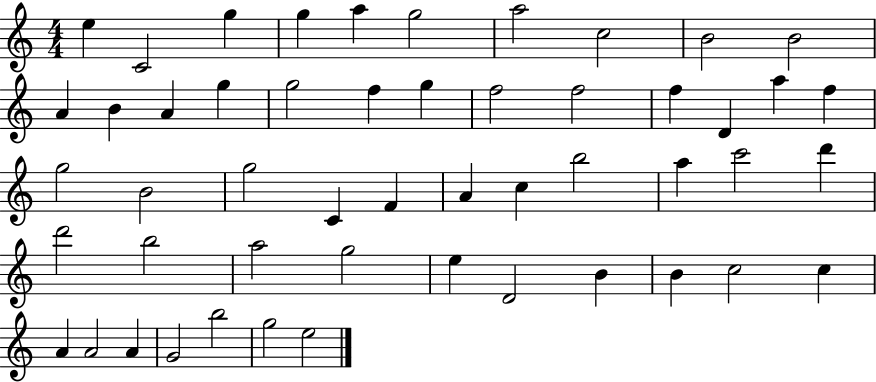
X:1
T:
M:4/4
L:1/8
K:C
e2 C4 g2 | g2 a2 g4 | a4 c4 | B4 B4 |
A2 B2 A2 g2 | g4 f2 g2 | f4 f4 | f2 D2 a2 f2 |
g4 B4 | g4 C2 F2 | A2 c2 b4 | a2 c'4 d'2 |
d'4 b4 | a4 g4 | e2 D4 B2 | B2 c4 c2 |
A2 A4 A2 | G4 b4 | g4 e4 |]